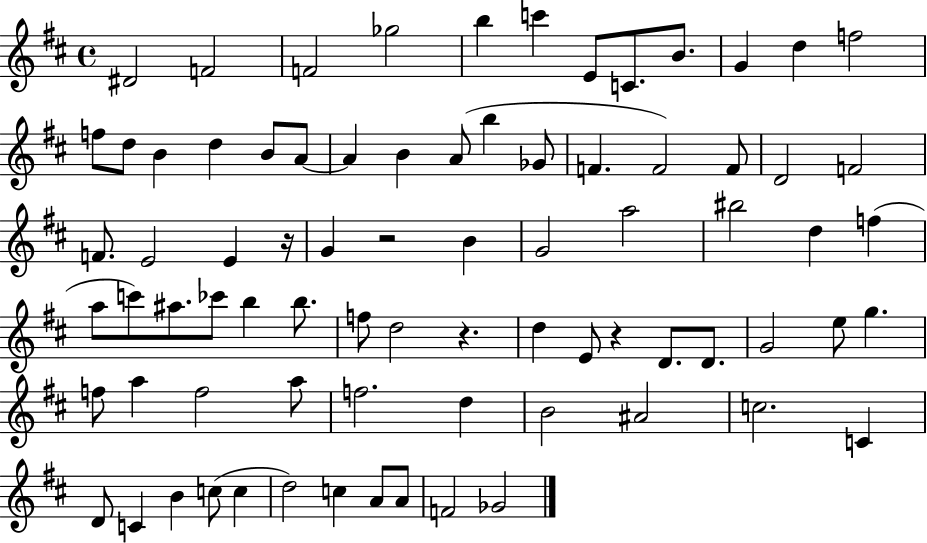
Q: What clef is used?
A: treble